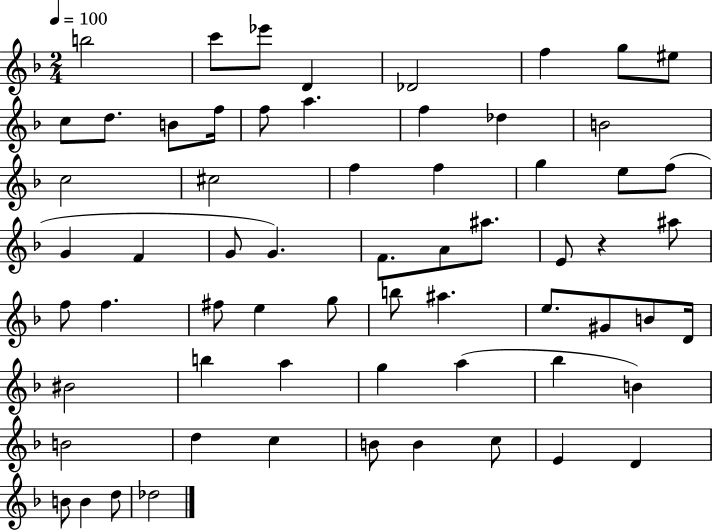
{
  \clef treble
  \numericTimeSignature
  \time 2/4
  \key f \major
  \tempo 4 = 100
  b''2 | c'''8 ees'''8 d'4 | des'2 | f''4 g''8 eis''8 | \break c''8 d''8. b'8 f''16 | f''8 a''4. | f''4 des''4 | b'2 | \break c''2 | cis''2 | f''4 f''4 | g''4 e''8 f''8( | \break g'4 f'4 | g'8 g'4.) | f'8. a'8 ais''8. | e'8 r4 ais''8 | \break f''8 f''4. | fis''8 e''4 g''8 | b''8 ais''4. | e''8. gis'8 b'8 d'16 | \break bis'2 | b''4 a''4 | g''4 a''4( | bes''4 b'4) | \break b'2 | d''4 c''4 | b'8 b'4 c''8 | e'4 d'4 | \break b'8 b'4 d''8 | des''2 | \bar "|."
}